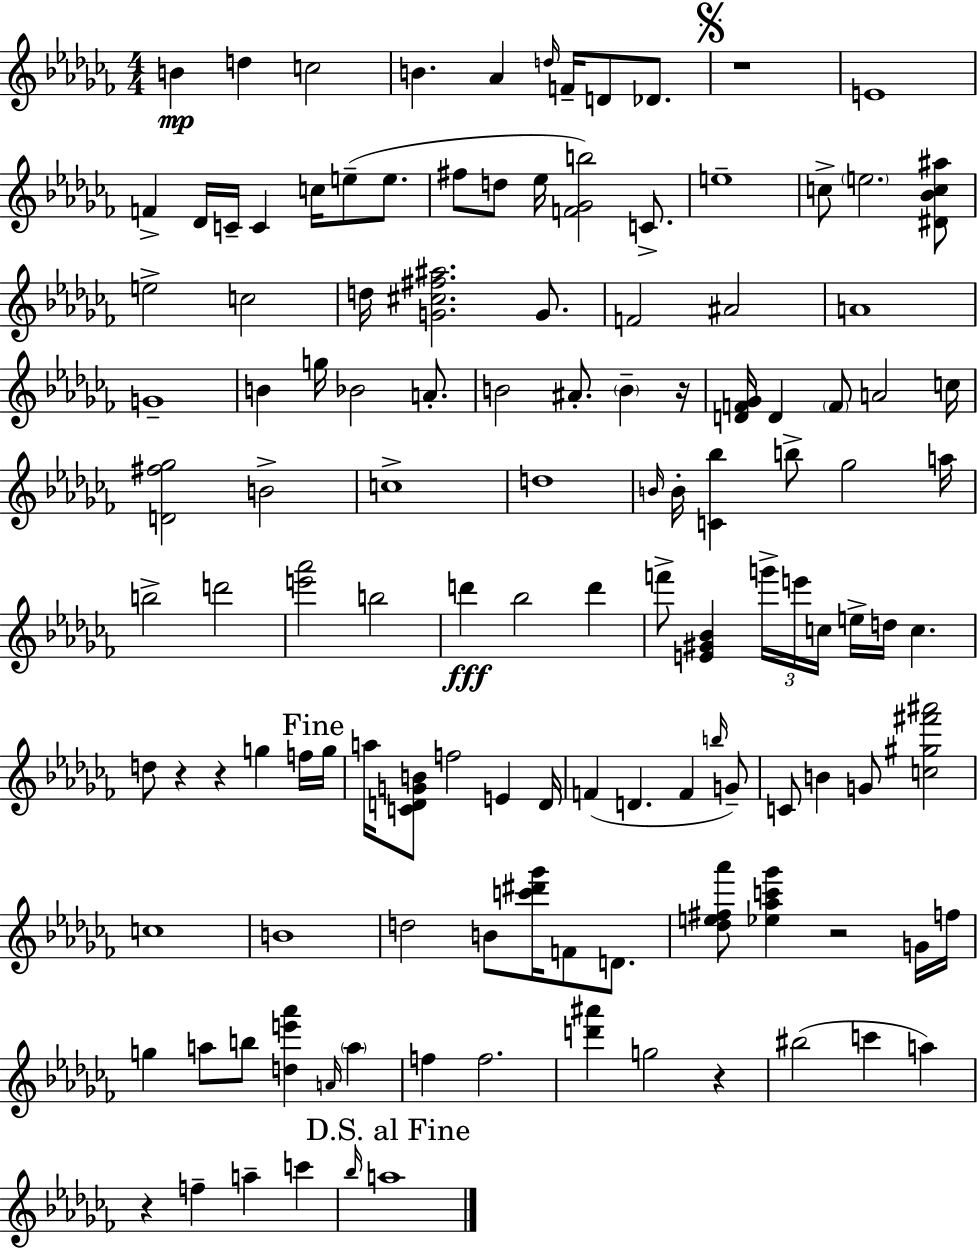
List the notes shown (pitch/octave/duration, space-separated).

B4/q D5/q C5/h B4/q. Ab4/q {D5/s} F4/s D4/e Db4/e. R/w E4/w F4/q Db4/s C4/s C4/q C5/s E5/e E5/e. F#5/e D5/e Eb5/s [F4,Gb4,B5]/h C4/e. E5/w C5/e E5/h. [D#4,Bb4,C5,A#5]/e E5/h C5/h D5/s [G4,C#5,F#5,A#5]/h. G4/e. F4/h A#4/h A4/w G4/w B4/q G5/s Bb4/h A4/e. B4/h A#4/e. B4/q R/s [D4,F4,Gb4]/s D4/q F4/e A4/h C5/s [D4,F#5,Gb5]/h B4/h C5/w D5/w {B4/s} B4/s [C4,Bb5]/q B5/e Gb5/h A5/s B5/h D6/h [E6,Ab6]/h B5/h D6/q Bb5/h D6/q F6/e [E4,G#4,Bb4]/q 3(G6/s E6/s C5/s) E5/s D5/s C5/q. D5/e R/q R/q G5/q F5/s G5/s A5/s [C4,D4,G4,B4]/e F5/h E4/q D4/s F4/q D4/q. F4/q {B5/s} G4/e C4/e B4/q G4/e [C5,G#5,F#6,A#6]/h C5/w B4/w D5/h B4/e [C6,D#6,Gb6]/s F4/e D4/e. [Db5,E5,F#5,Ab6]/e [Eb5,Ab5,C6,Gb6]/q R/h G4/s F5/s G5/q A5/e B5/e [D5,E6,Ab6]/q {A4/s} A5/q F5/q F5/h. [D6,A#6]/q G5/h R/q B#5/h C6/q A5/q R/q F5/q A5/q C6/q {Bb5/s} A5/w